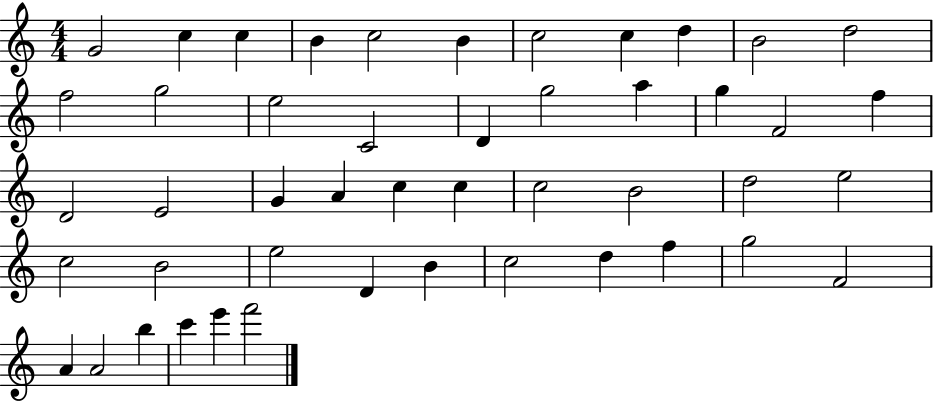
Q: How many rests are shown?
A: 0